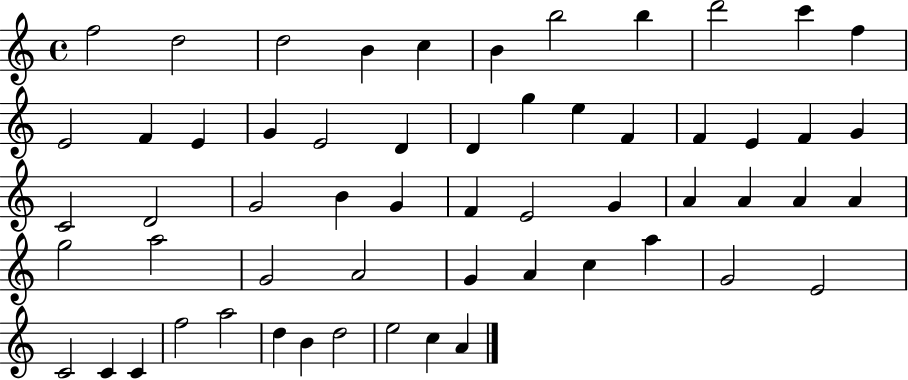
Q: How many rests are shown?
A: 0